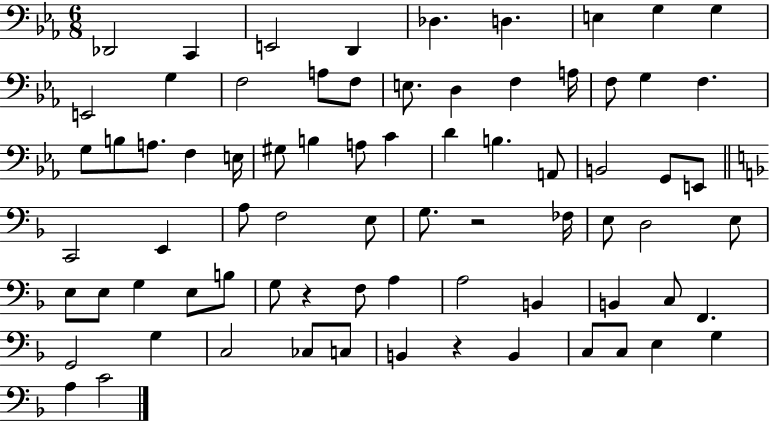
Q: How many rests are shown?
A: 3